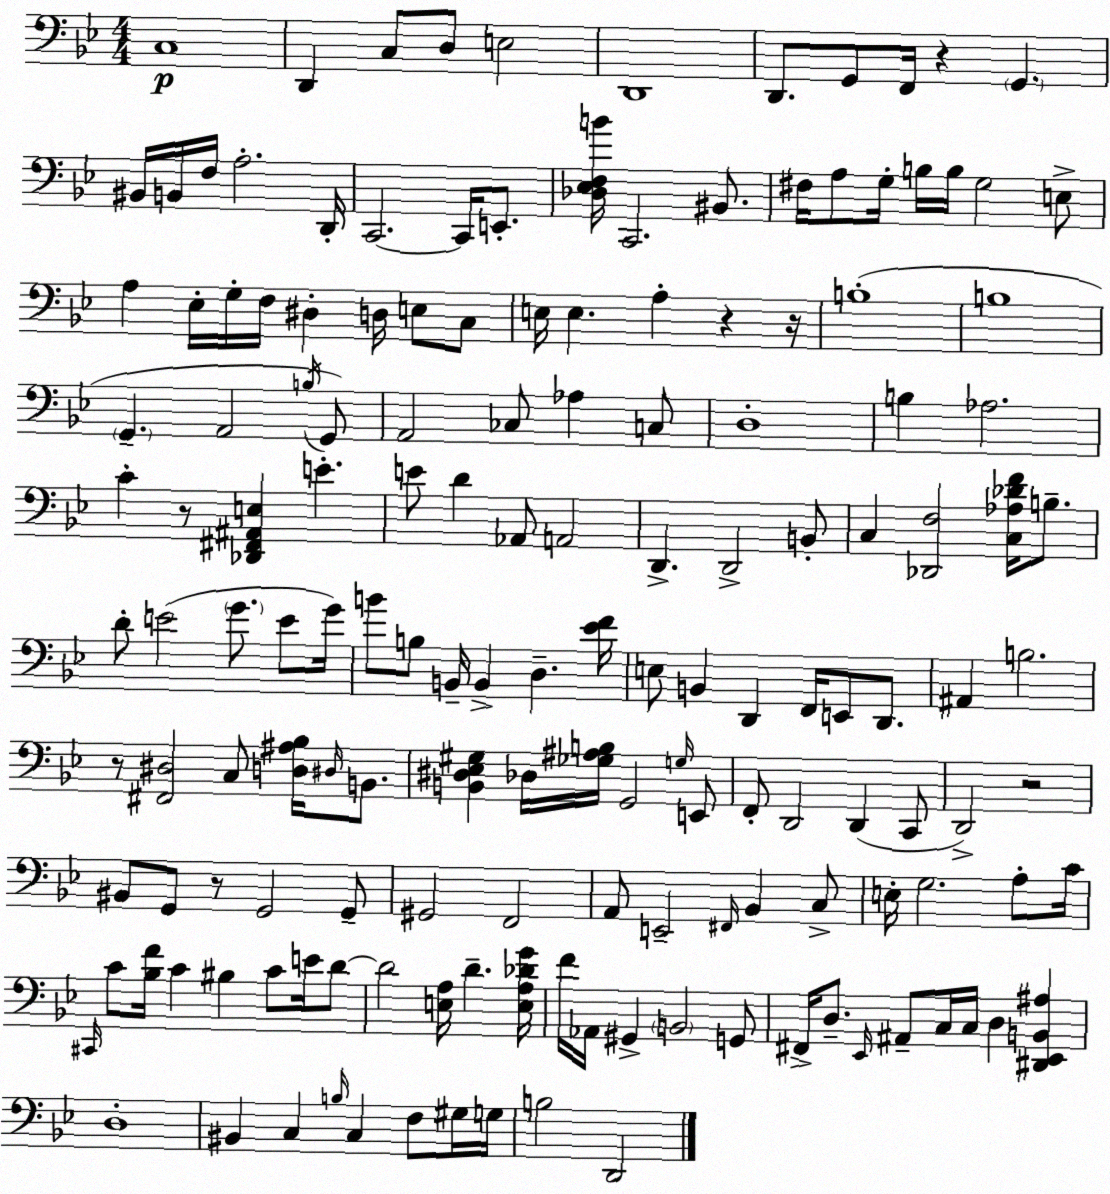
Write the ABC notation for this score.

X:1
T:
M:4/4
L:1/8
K:Gm clef=bass
!p!C,8 | D,,2 C, D, =E,4 | D,,8 | D,,3/2 G,, F,,/2 z2 G,,3 |
^B,,/2 =B,,/2 F,/2 .A,6 .D,,/2 | C,,6- C,,/2 .=E,,3/2 | [_D,E,F,=B]/2 C,,6 ^B,,3/2 | ^F,/2 A, .G,/2 =B,/2 =B,/2 G,4 !accent!=E, |
A,2 .E,/2 .G,/2 F,/2 .^D,2 =D,/2 =E, C, | =E,/2 =E,3 .A,2 z2 z/2 | (.=B,8 | =B,8 |
!tenuto!G,,3 A,,4 {/=B,/2} G,,) | A,,4 _C, _A,2 =C, | .D,8 | =B,2 _A,6 |
.C2 z [_D,,^F,,^A,,=E,]2 .=E3 | =E D2 _A,, =A,,4 | !accent!D,,3 !accent!D,,4 .=B,, | C,2 [_D,,F,]4 [C,_A,_DF]/2 !tenuto!=B,3/2 |
.D (=E4 G3/2 =E G/2) | =B =B, !tenuto!=B,,/2 !accent!=B,,2 !tenuto!D,3 [EF]/2 | =E, =B,,2 D,,2 F,,/2 =E,, D,,3/2 | ^A,,2 =B,6 |
z [^F,,^D,]4 C, [=D,^A,B,]/2 {^D,/2} =B,,3/2 | [=B,,^D,E,^G,]2 _D,/2 [_G,^A,=B,]/2 =G,,4 {=G,/2} =E,, | .F,, D,,4 (D,,2 C,, | !accent!D,,4) z4 |
^B,, G,, z G,,4 !tenuto!G,, | ^G,,4 F,,4 | A,, !tenuto!=E,,4 {^F,,/2} B,,2 !accent!C, | .=E,/2 G,6 .A, C/2 |
{^C,,/2} =C [B,F]/2 =C2 ^B,2 =C =E/2 D- | D4 [=E,A,]/2 !tenuto!D3 [=E,A,_DG]/2 | F/2 _A,,/2 !accent!^G,,2 =B,,4 =G,, | !accent!^F,,/2 !tenuto!D,3/2 {E,,/2} !tenuto!^A,, C,/2 C,/2 D,2 [^D,,E,,=B,,^A,]2 |
.D,8 | ^B,,2 C,2 {=B,/2} C,2 F, ^G,/2 =G,/2 | =B,4 D,,4 |]